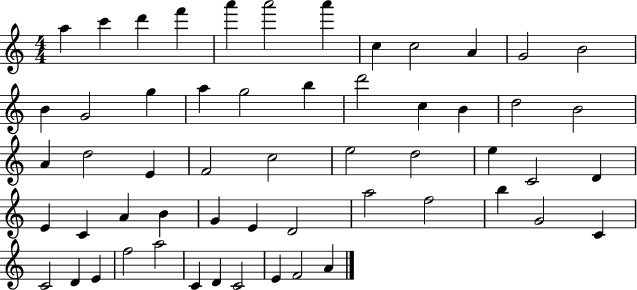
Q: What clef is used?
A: treble